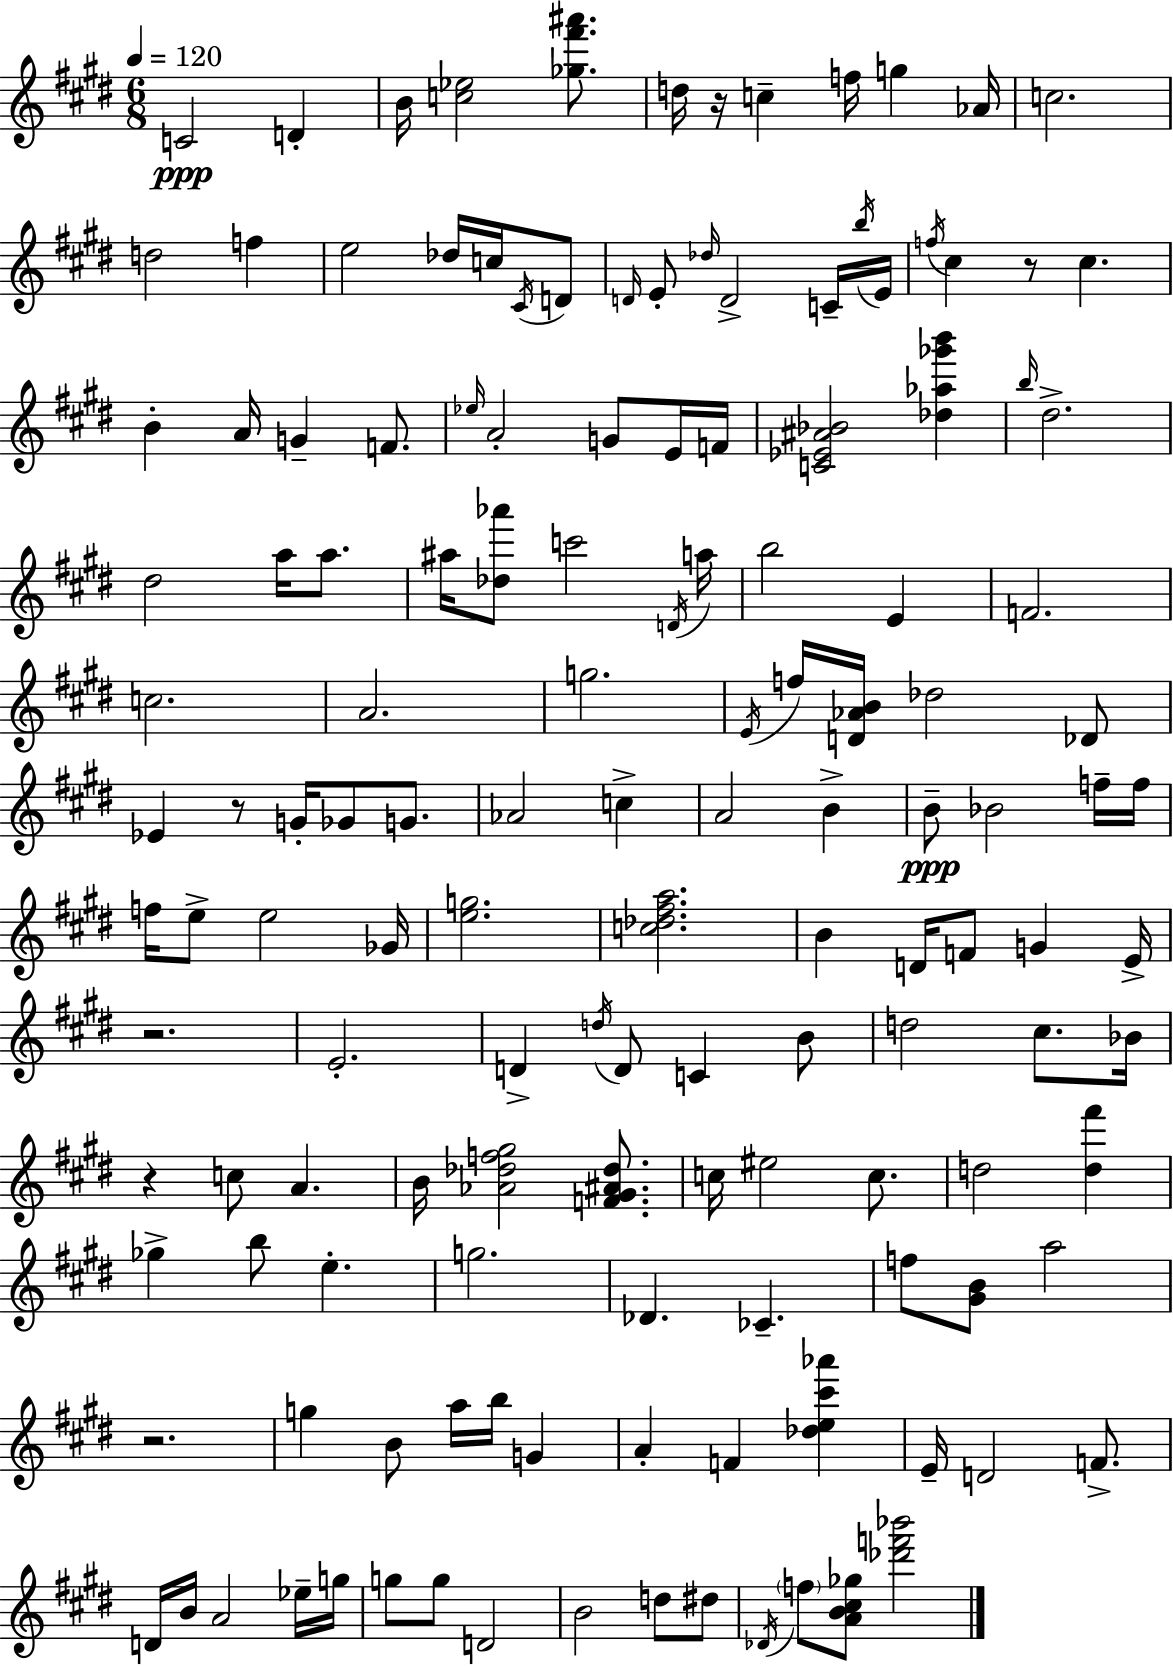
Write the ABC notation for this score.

X:1
T:
M:6/8
L:1/8
Q:1/4=120
K:E
!ppp!=C4 .=D2 | B/2 [=c_e]4 [_gf'^a']3/2 | =d/2 z/2 !tenuto!=c2 =f/2 =g2 _A/2 | =c6 |
=d4 =f2 | e4 _d/2 =c/2 {/^C/2} =D | {=D/2} .E {_d/2} !accent!=D4 !tenuto!=C/2 {/b/2} E/2 | {/=f/2} c2 z c3 |
.B2 A/2 !tenuto!=G2 =F3/2 | {_e/2} .A4 =G =E/2 =F/2 | [=C_E^A_B]4 [_d_a_g'=b']2 | {b/2} !accent!d6 |
d4 a/2 a3/2 | ^a/2 [_d_a'] =c'4 {/=D/2} =a/2 | b4 E2 | =F6 |
=c6 | A6 | =g6 | {/E/2} =f/2 [=D_AB]/2 _d4 _D |
_E2 z .=G/2 _G =G3/2 | _A4 !accent!=c2 | A4 !accent!B2 | !ppp!!tenuto!B _B4 !tenuto!=f/2 =f/2 |
=f/2 !accent!e e4 _G/2 | [e=g]6 | [=c_dfa]6 | B2 =D/2 =F =G2 !accent!E/2 |
z6 | .E6 | !accent!=D2 {/=d/2} =D =C2 B | =d4 c3/2 _B/2 |
z2 =c A3 | B/2 [_A_d=fg]4 [=FG^A_d]3/2 | =c/2 ^e4 =c3/2 | =d4 [=df']2 |
!accent!_g2 b .e3 | =g6 | _D3 !tenuto!_C3 | =f [GB] a4 |
z6 | =g2 B a/2 b/2 =G2 | .A2 =F2 [_dec'_a']2 | !tenuto!E/2 =D4 !accent!=F3/2 |
=D/2 B/2 A4 !tenuto!_e/2 =g/2 | =g =g =D4 | B4 =d ^d | {/_D/2} =f [ABc_g] [_d'=f'_b']4 |]